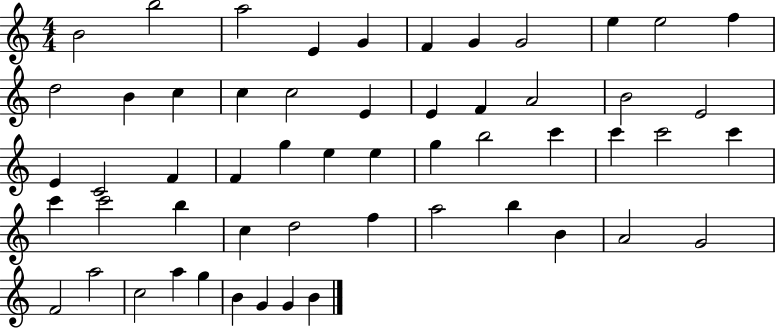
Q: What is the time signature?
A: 4/4